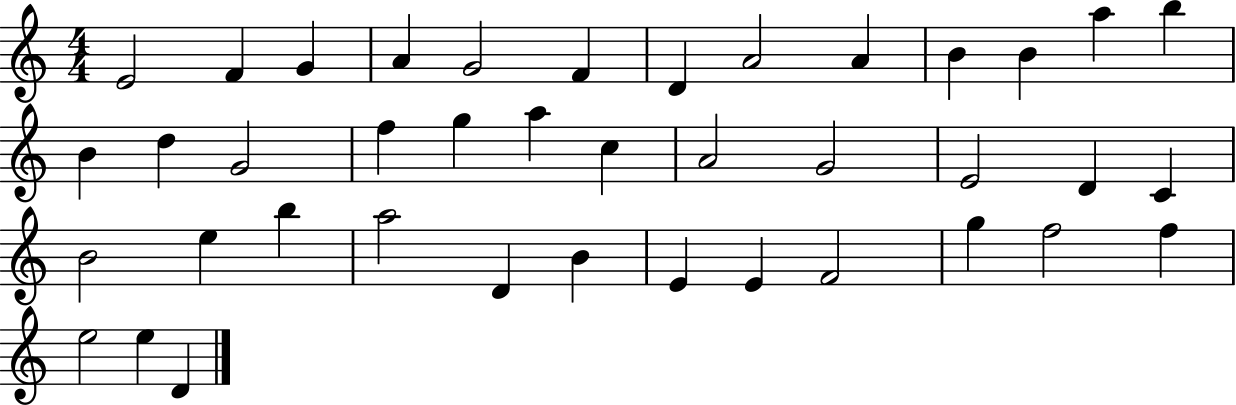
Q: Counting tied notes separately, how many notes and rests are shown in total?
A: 40